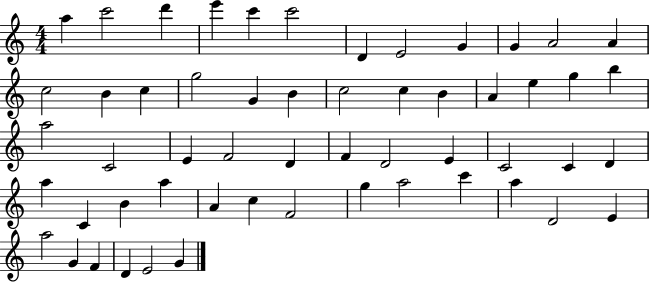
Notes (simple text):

A5/q C6/h D6/q E6/q C6/q C6/h D4/q E4/h G4/q G4/q A4/h A4/q C5/h B4/q C5/q G5/h G4/q B4/q C5/h C5/q B4/q A4/q E5/q G5/q B5/q A5/h C4/h E4/q F4/h D4/q F4/q D4/h E4/q C4/h C4/q D4/q A5/q C4/q B4/q A5/q A4/q C5/q F4/h G5/q A5/h C6/q A5/q D4/h E4/q A5/h G4/q F4/q D4/q E4/h G4/q